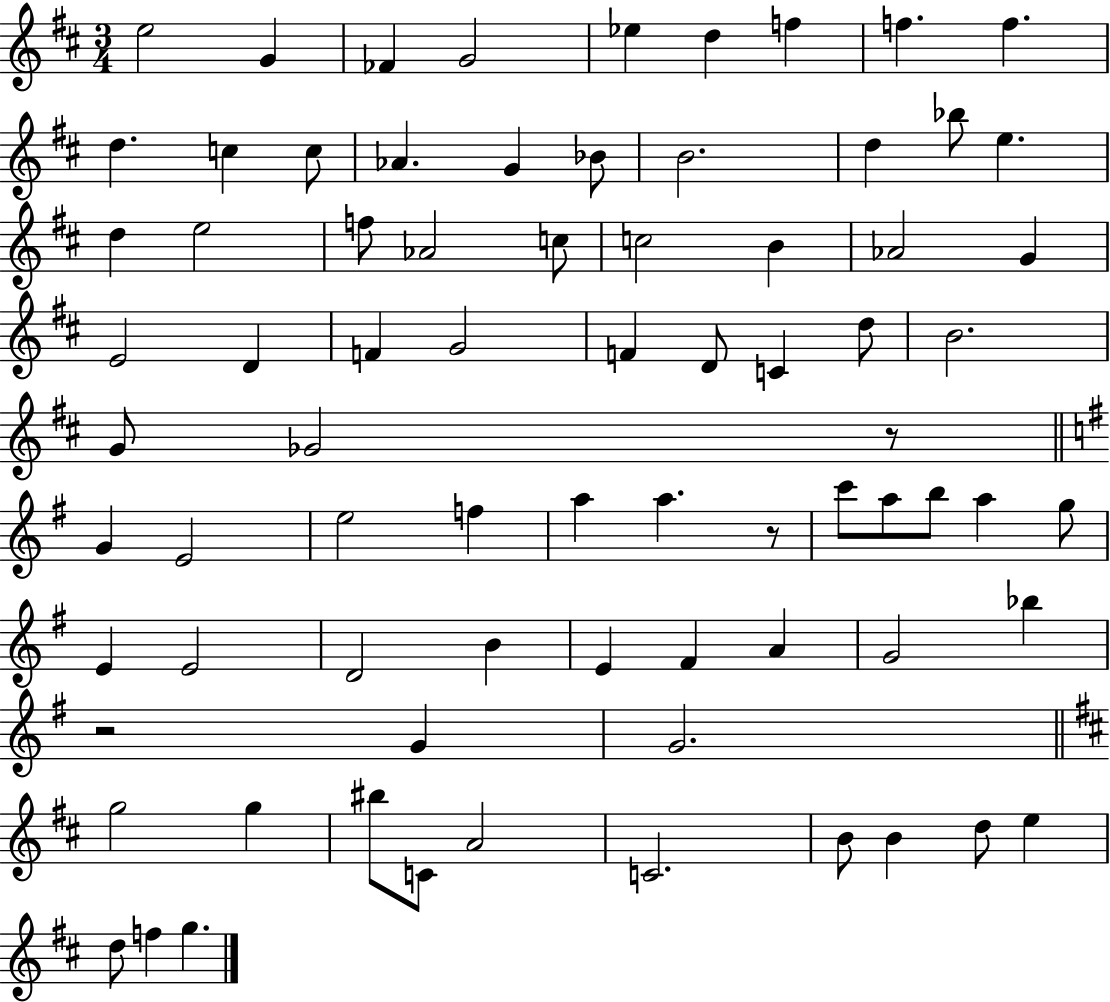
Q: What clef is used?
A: treble